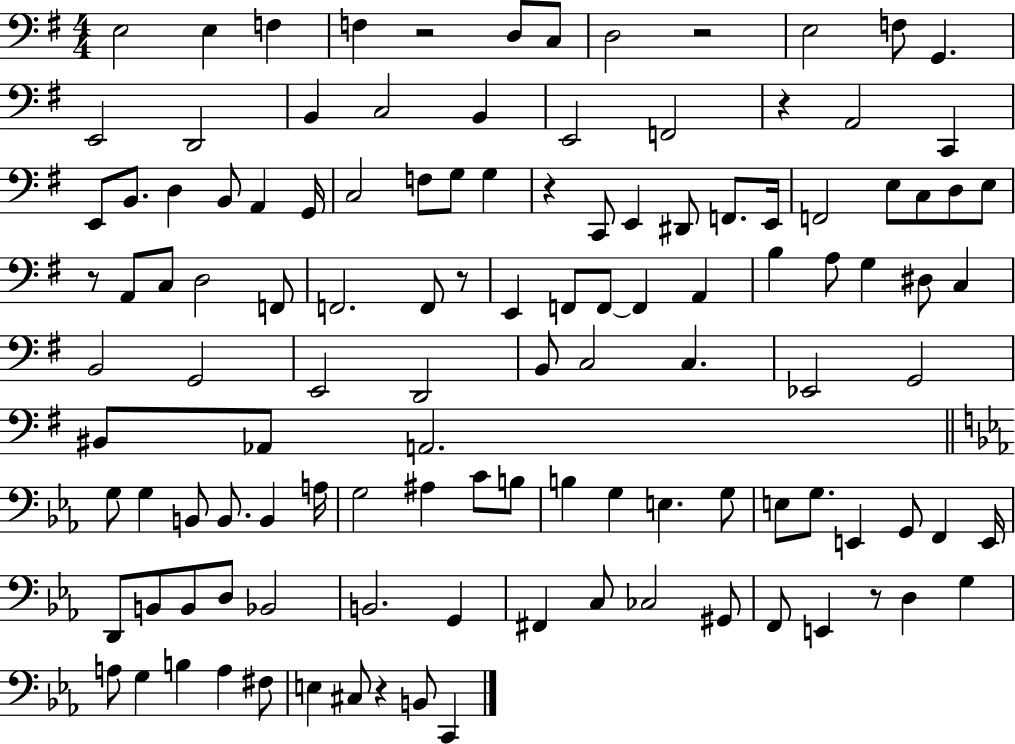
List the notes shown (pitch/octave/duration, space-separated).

E3/h E3/q F3/q F3/q R/h D3/e C3/e D3/h R/h E3/h F3/e G2/q. E2/h D2/h B2/q C3/h B2/q E2/h F2/h R/q A2/h C2/q E2/e B2/e. D3/q B2/e A2/q G2/s C3/h F3/e G3/e G3/q R/q C2/e E2/q D#2/e F2/e. E2/s F2/h E3/e C3/e D3/e E3/e R/e A2/e C3/e D3/h F2/e F2/h. F2/e R/e E2/q F2/e F2/e F2/q A2/q B3/q A3/e G3/q D#3/e C3/q B2/h G2/h E2/h D2/h B2/e C3/h C3/q. Eb2/h G2/h B#2/e Ab2/e A2/h. G3/e G3/q B2/e B2/e. B2/q A3/s G3/h A#3/q C4/e B3/e B3/q G3/q E3/q. G3/e E3/e G3/e. E2/q G2/e F2/q E2/s D2/e B2/e B2/e D3/e Bb2/h B2/h. G2/q F#2/q C3/e Cb3/h G#2/e F2/e E2/q R/e D3/q G3/q A3/e G3/q B3/q A3/q F#3/e E3/q C#3/e R/q B2/e C2/q